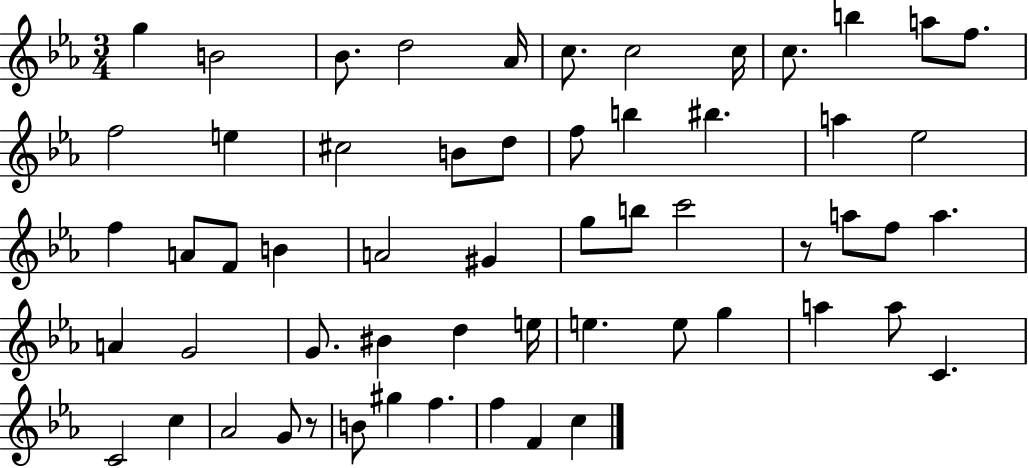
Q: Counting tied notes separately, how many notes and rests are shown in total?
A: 58